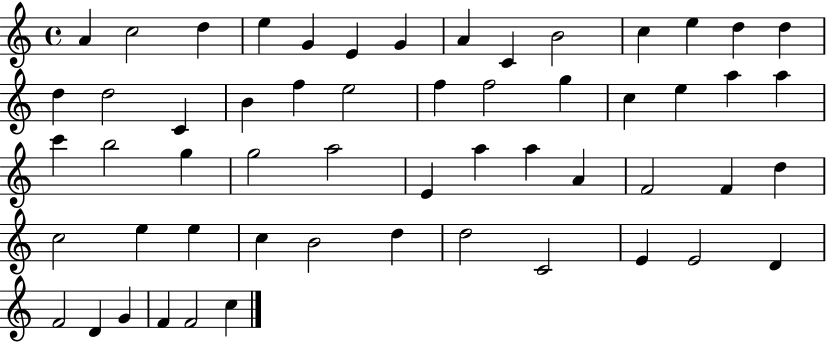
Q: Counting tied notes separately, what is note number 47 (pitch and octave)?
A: C4